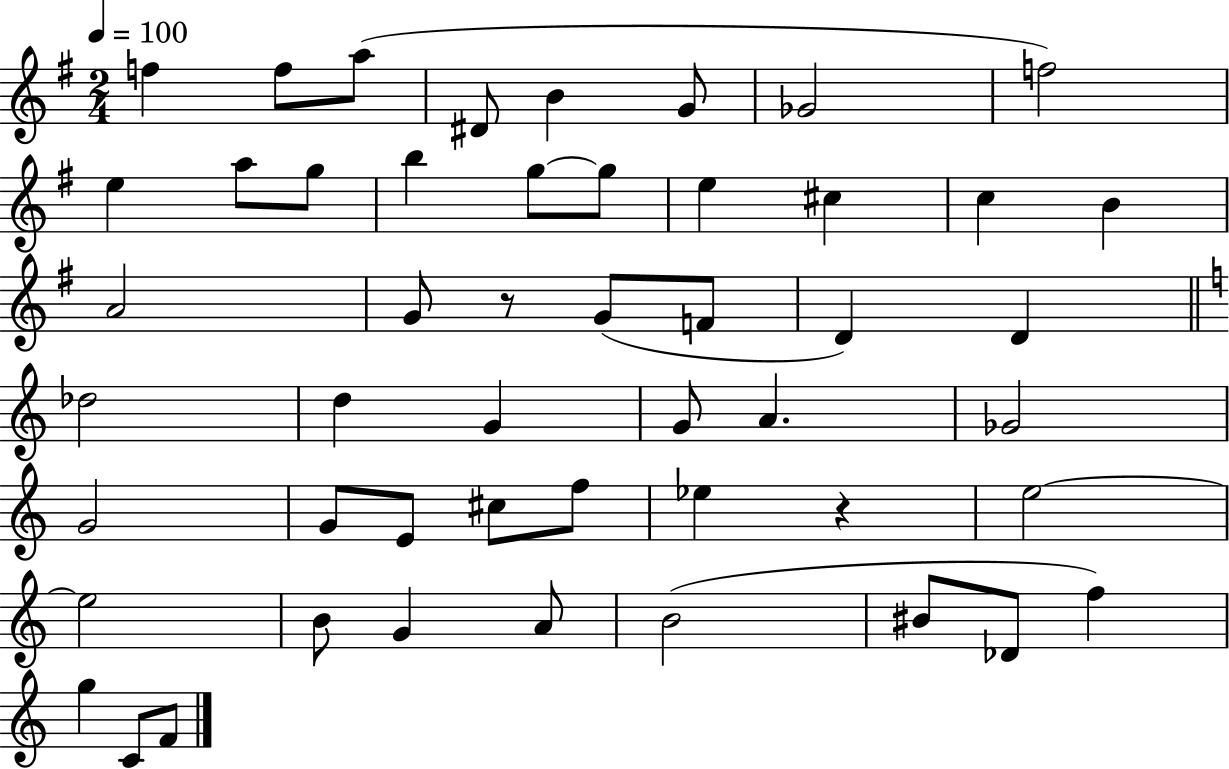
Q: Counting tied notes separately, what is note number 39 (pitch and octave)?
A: B4